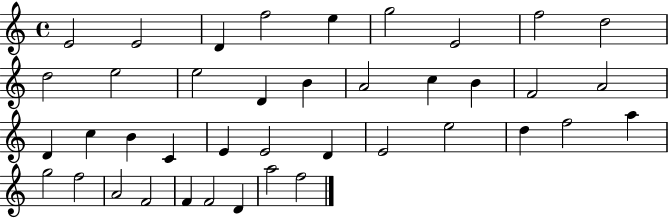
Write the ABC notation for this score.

X:1
T:
M:C
L:1/8
K:C
E4 E4 | D2 f4 e2 | g4 E4 | f4 d4 |
d4 e4 | e4 D2 B2 | A4 c2 B2 | F4 A4 |
D2 c2 B2 C2 | E2 E4 D2 | E4 e4 | d2 f4 a2 |
g4 f4 | A4 F4 | F2 F4 D2 | a4 f4 |]